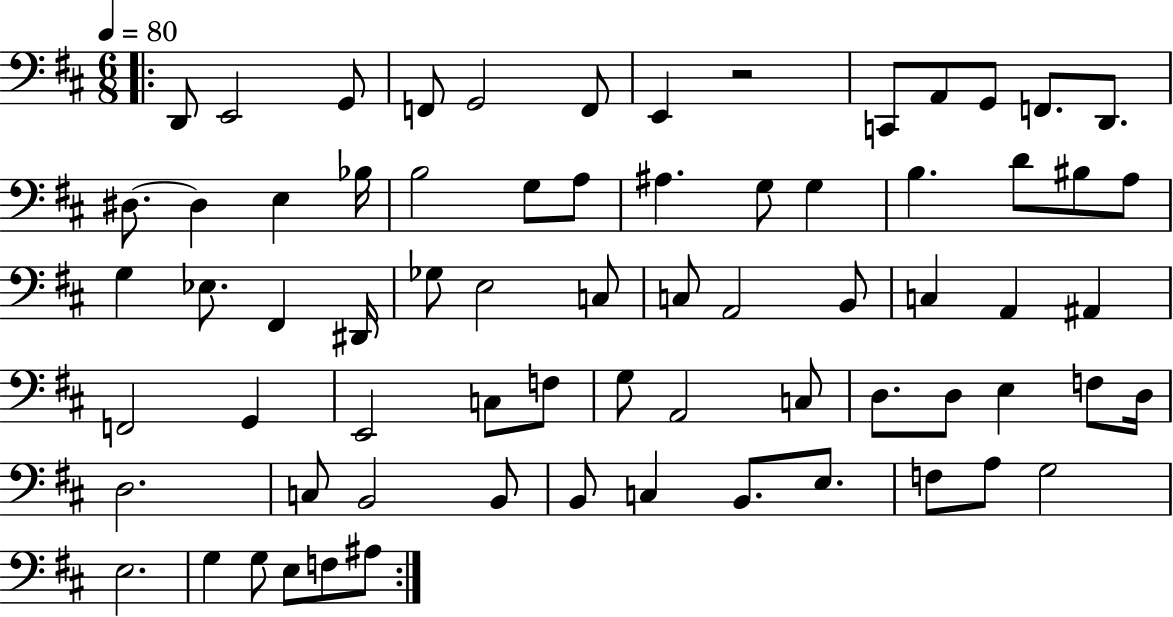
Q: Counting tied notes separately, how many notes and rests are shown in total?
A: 70